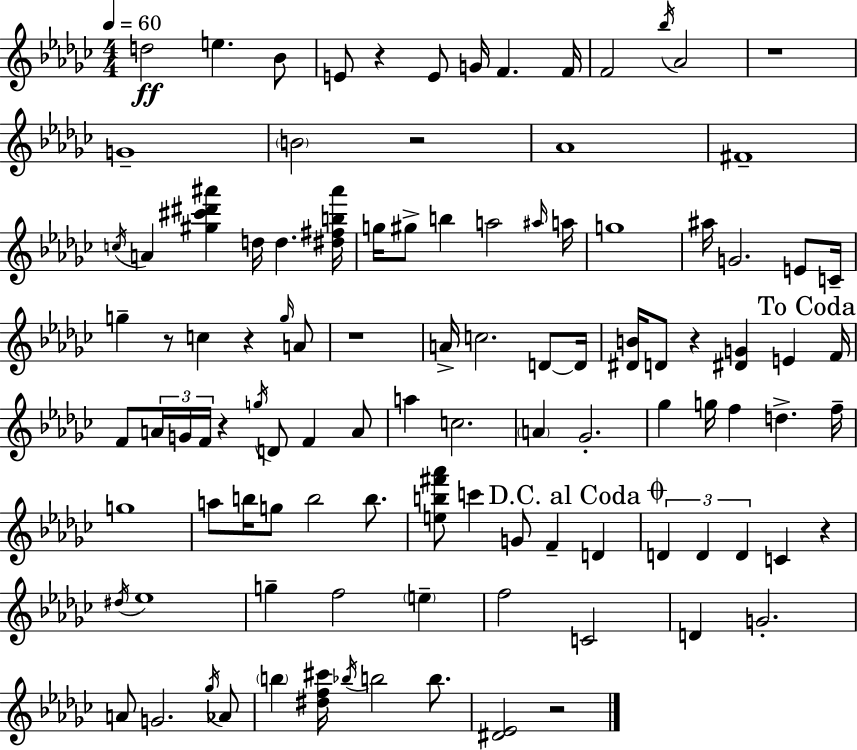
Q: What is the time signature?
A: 4/4